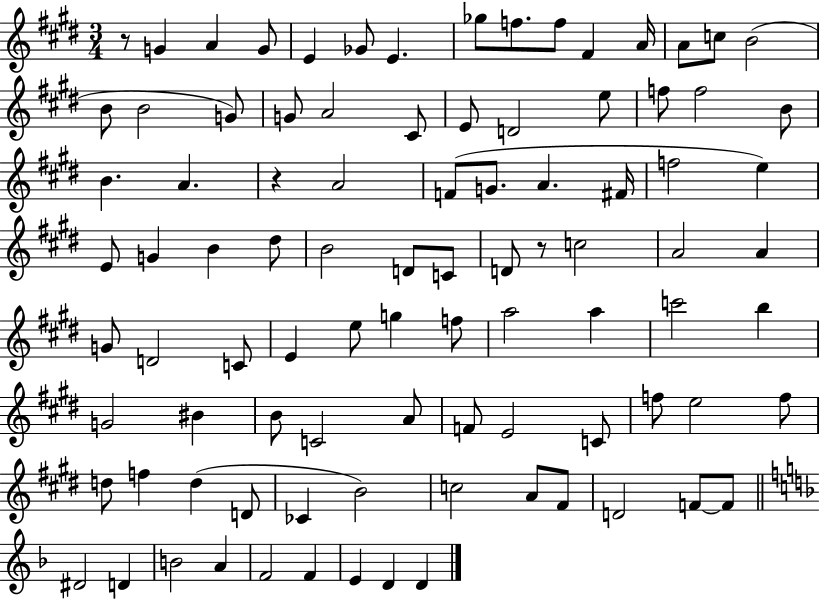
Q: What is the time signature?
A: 3/4